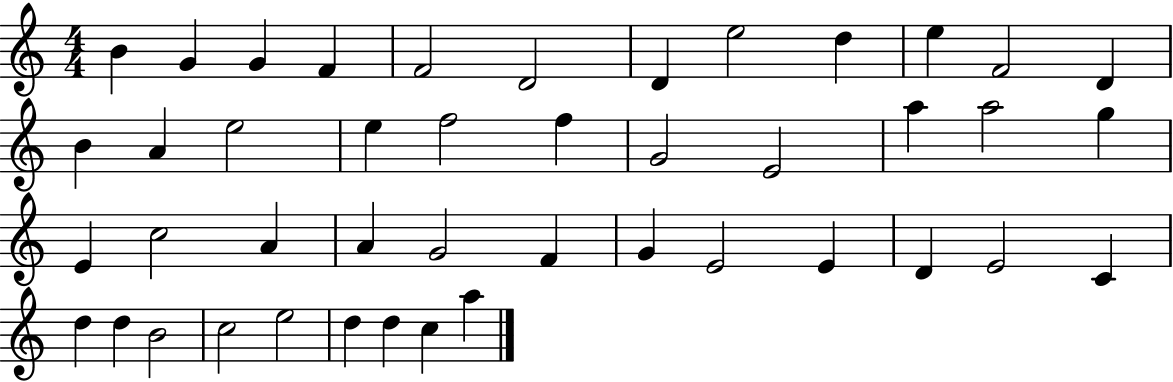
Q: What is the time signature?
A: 4/4